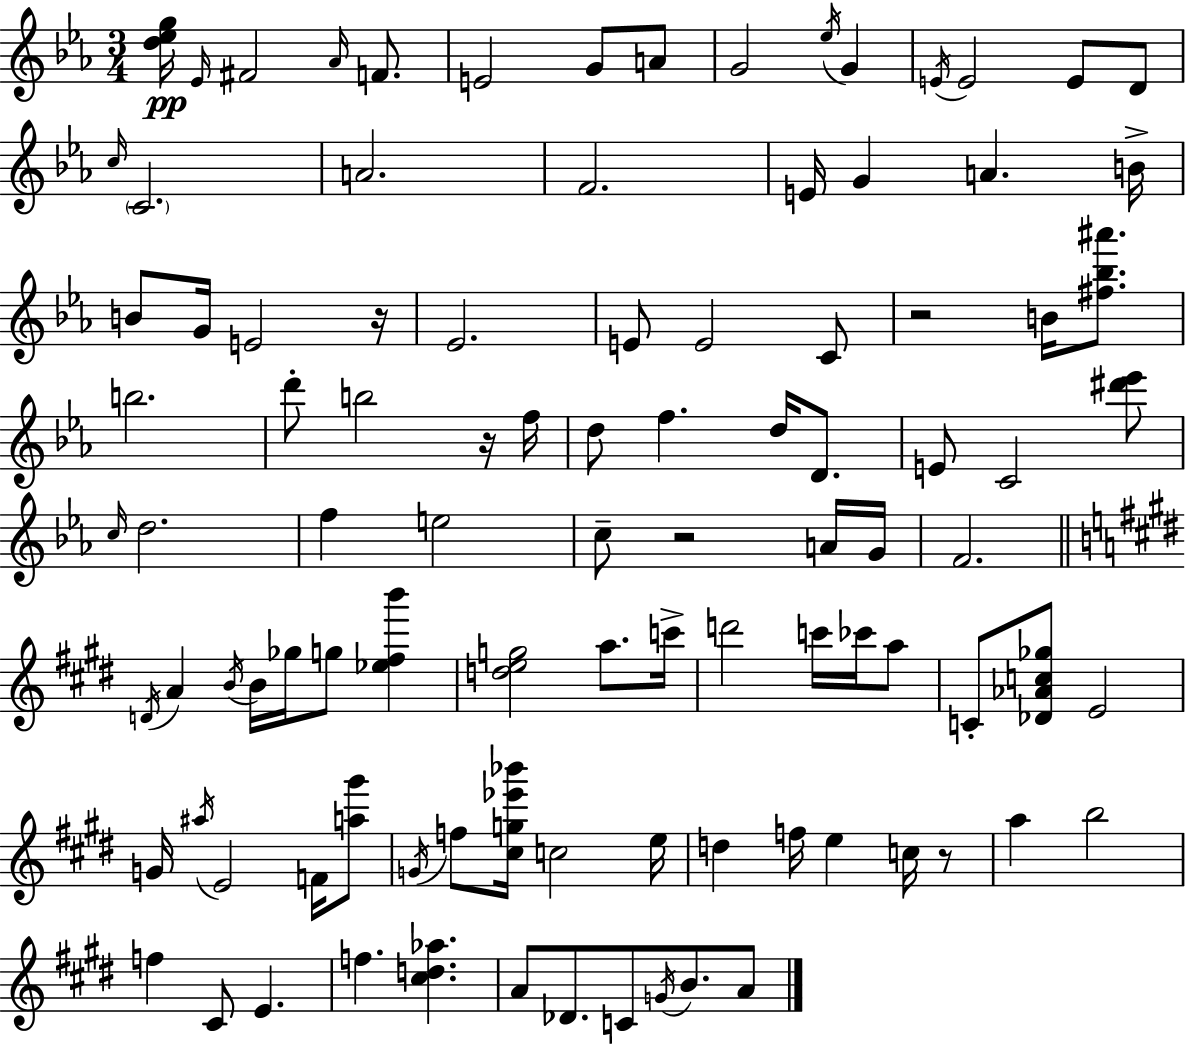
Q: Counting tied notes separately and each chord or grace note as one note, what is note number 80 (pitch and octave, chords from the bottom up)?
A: F5